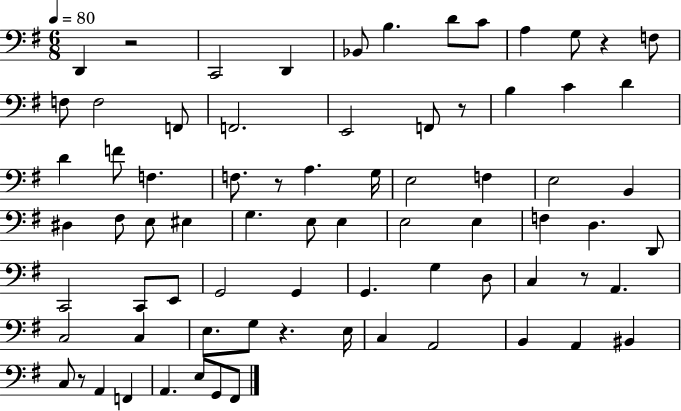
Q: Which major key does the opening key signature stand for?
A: G major